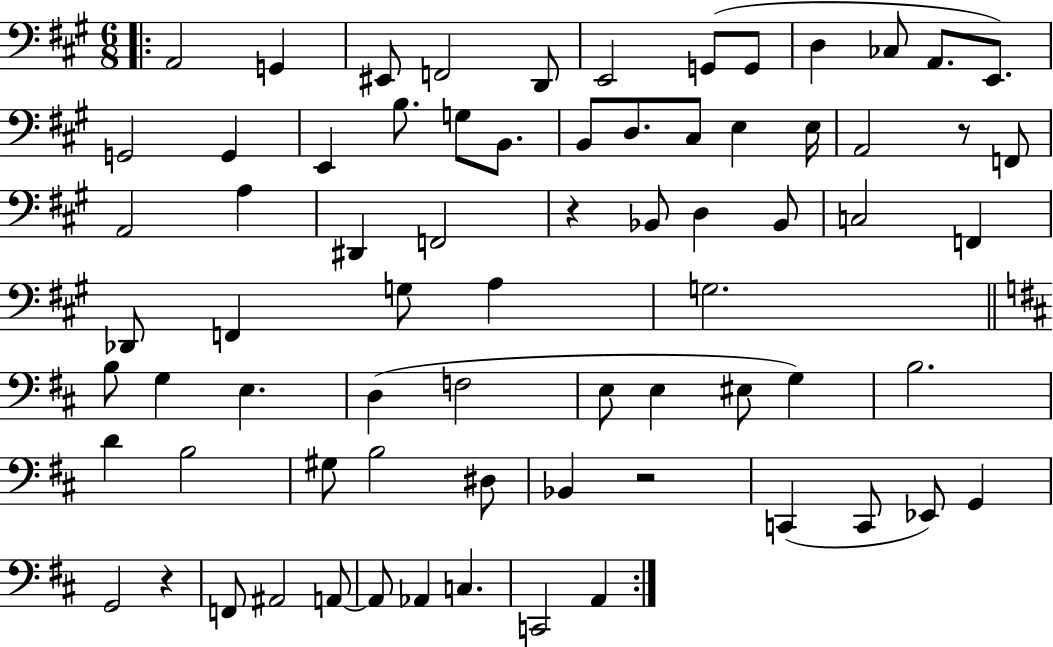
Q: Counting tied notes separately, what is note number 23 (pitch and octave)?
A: E3